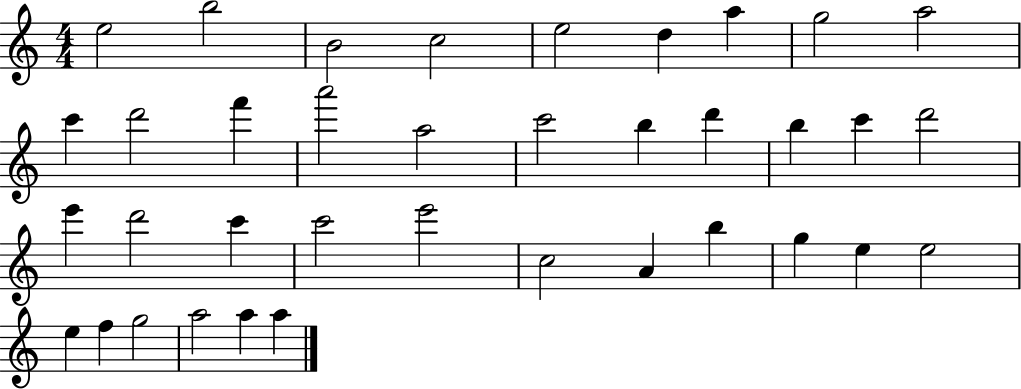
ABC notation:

X:1
T:
M:4/4
L:1/8
K:C
e4 b4 | B4 c4 | e4 d2 a2 | g4 a4 |
c'2 d'4 f'2 | a'4 a4 | c'4 b2 d'2 | b2 c'2 d'4 |
e'2 d'4 c'2 | c'4 e'4 | c4 A2 b2 | g2 e2 e4 |
e2 f2 g4 | a4 a2 a2 |]